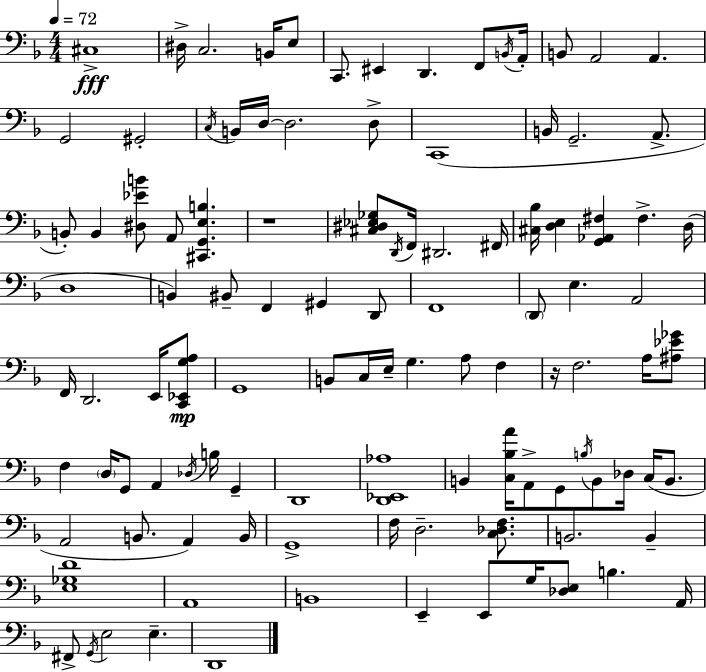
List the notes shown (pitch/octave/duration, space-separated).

C#3/w D#3/s C3/h. B2/s E3/e C2/e. E#2/q D2/q. F2/e {B2/s} A2/s B2/e A2/h A2/q. G2/h G#2/h {C3/s} B2/s D3/s D3/h. D3/e C2/w B2/s G2/h. A2/e. B2/e B2/q [D#3,Eb4,B4]/e A2/e [C#2,G2,E3,B3]/q. R/w [C#3,D#3,Eb3,Gb3]/e {D2/s} F2/s D#2/h. F#2/s [C#3,Bb3]/s [D3,E3]/q [G2,Ab2,F#3]/q F#3/q. D3/s D3/w B2/q B#2/e F2/q G#2/q D2/e F2/w D2/e E3/q. A2/h F2/s D2/h. E2/s [C2,Eb2,G3,A3]/e G2/w B2/e C3/s E3/s G3/q. A3/e F3/q R/s F3/h. A3/s [A#3,Eb4,Gb4]/e F3/q D3/s G2/e A2/q {Db3/s} B3/s G2/q D2/w [D2,Eb2,Ab3]/w B2/q [C3,Bb3,A4]/s A2/e G2/e {B3/s} B2/e Db3/s C3/s B2/e. A2/h B2/e. A2/q B2/s G2/w F3/s D3/h. [C3,Db3,F3]/e. B2/h. B2/q [E3,Gb3,D4]/w A2/w B2/w E2/q E2/e G3/s [Db3,E3]/e B3/q. A2/s F#2/e {G2/s} E3/h E3/q. D2/w